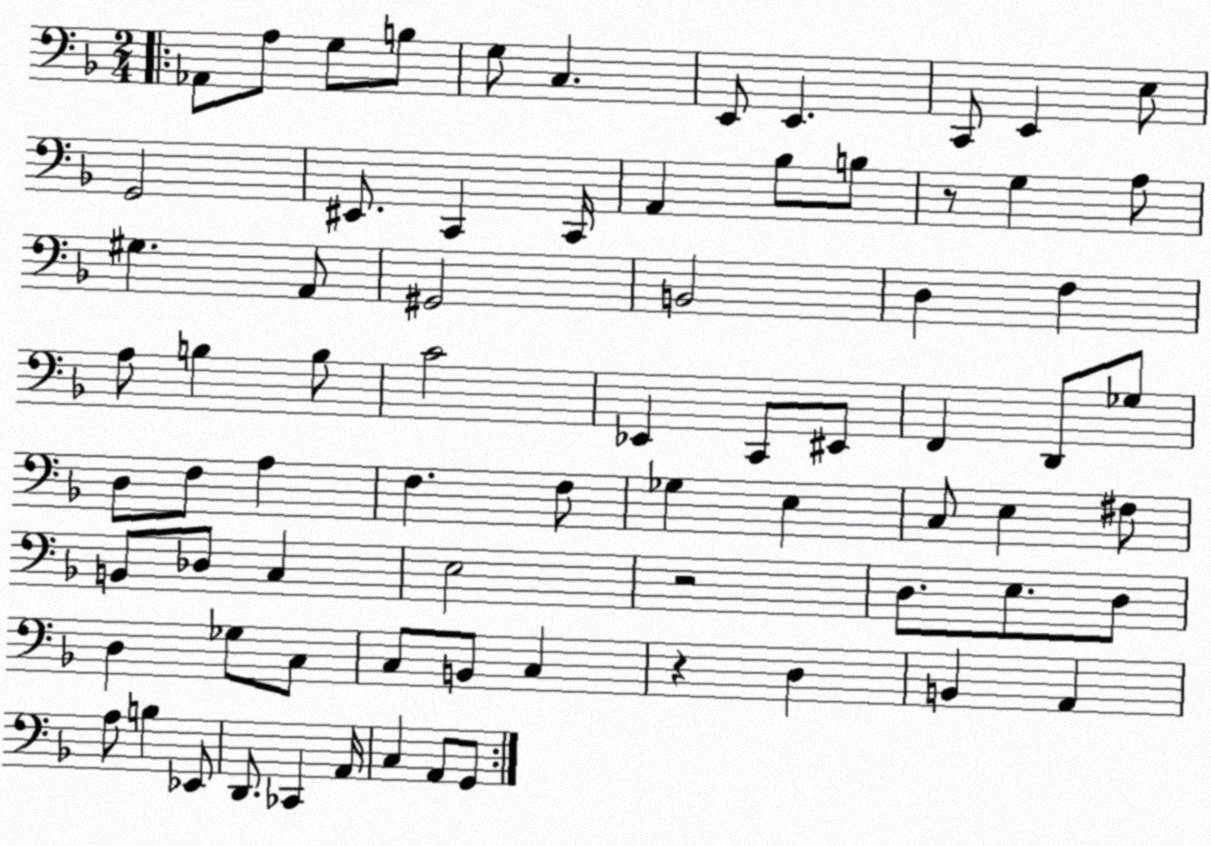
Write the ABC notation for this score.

X:1
T:
M:2/4
L:1/8
K:F clef=bass
|: _A,, =A, G, =B, | G, C,3 | E,, E,,3 | C,, E,,2 E, |
G,,4 | ^E,,3/2 C,,2 C,,/2 | A,,2 B, =B, | z G,2 A, |
^G,3 A,, | ^G,,4 | =B,,4 | D,2 F,2 |
A, =B,2 =B, | C4 | _E,,2 C,, ^E,, | F,,2 D,, _G, |
D, F, A,2 | F,3 F, | _G,2 E,2 | C, E,2 ^F, |
=B,, _D, C,2 | E,4 | z4 | D,3/2 E,3/2 D, |
D,2 _G, C, | C, =B,, C,2 | z2 D,2 | =B,,2 A,,2 |
A, =B,2 _E,, | D,,3/2 _C,,2 A,,/2 | C,2 A,, G,, :|